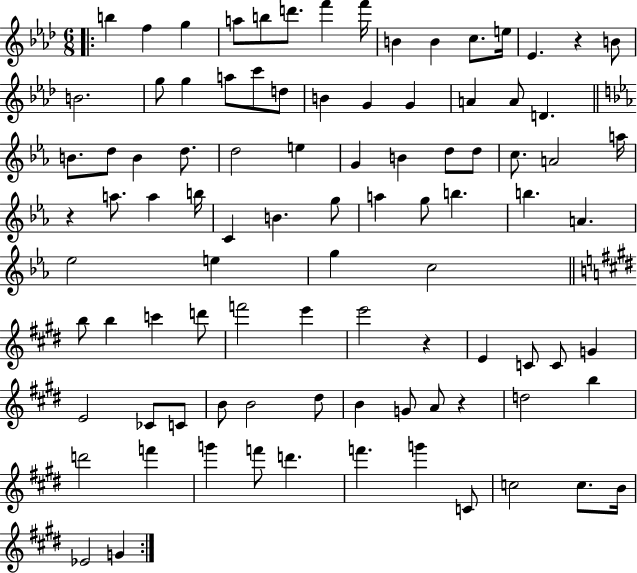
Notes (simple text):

B5/q F5/q G5/q A5/e B5/e D6/e. F6/q F6/s B4/q B4/q C5/e. E5/s Eb4/q. R/q B4/e B4/h. G5/e G5/q A5/e C6/e D5/e B4/q G4/q G4/q A4/q A4/e D4/q. B4/e. D5/e B4/q D5/e. D5/h E5/q G4/q B4/q D5/e D5/e C5/e. A4/h A5/s R/q A5/e. A5/q B5/s C4/q B4/q. G5/e A5/q G5/e B5/q. B5/q. A4/q. Eb5/h E5/q G5/q C5/h B5/e B5/q C6/q D6/e F6/h E6/q E6/h R/q E4/q C4/e C4/e G4/q E4/h Cb4/e C4/e B4/e B4/h D#5/e B4/q G4/e A4/e R/q D5/h B5/q D6/h F6/q G6/q F6/e D6/q. F6/q. G6/q C4/e C5/h C5/e. B4/s Eb4/h G4/q